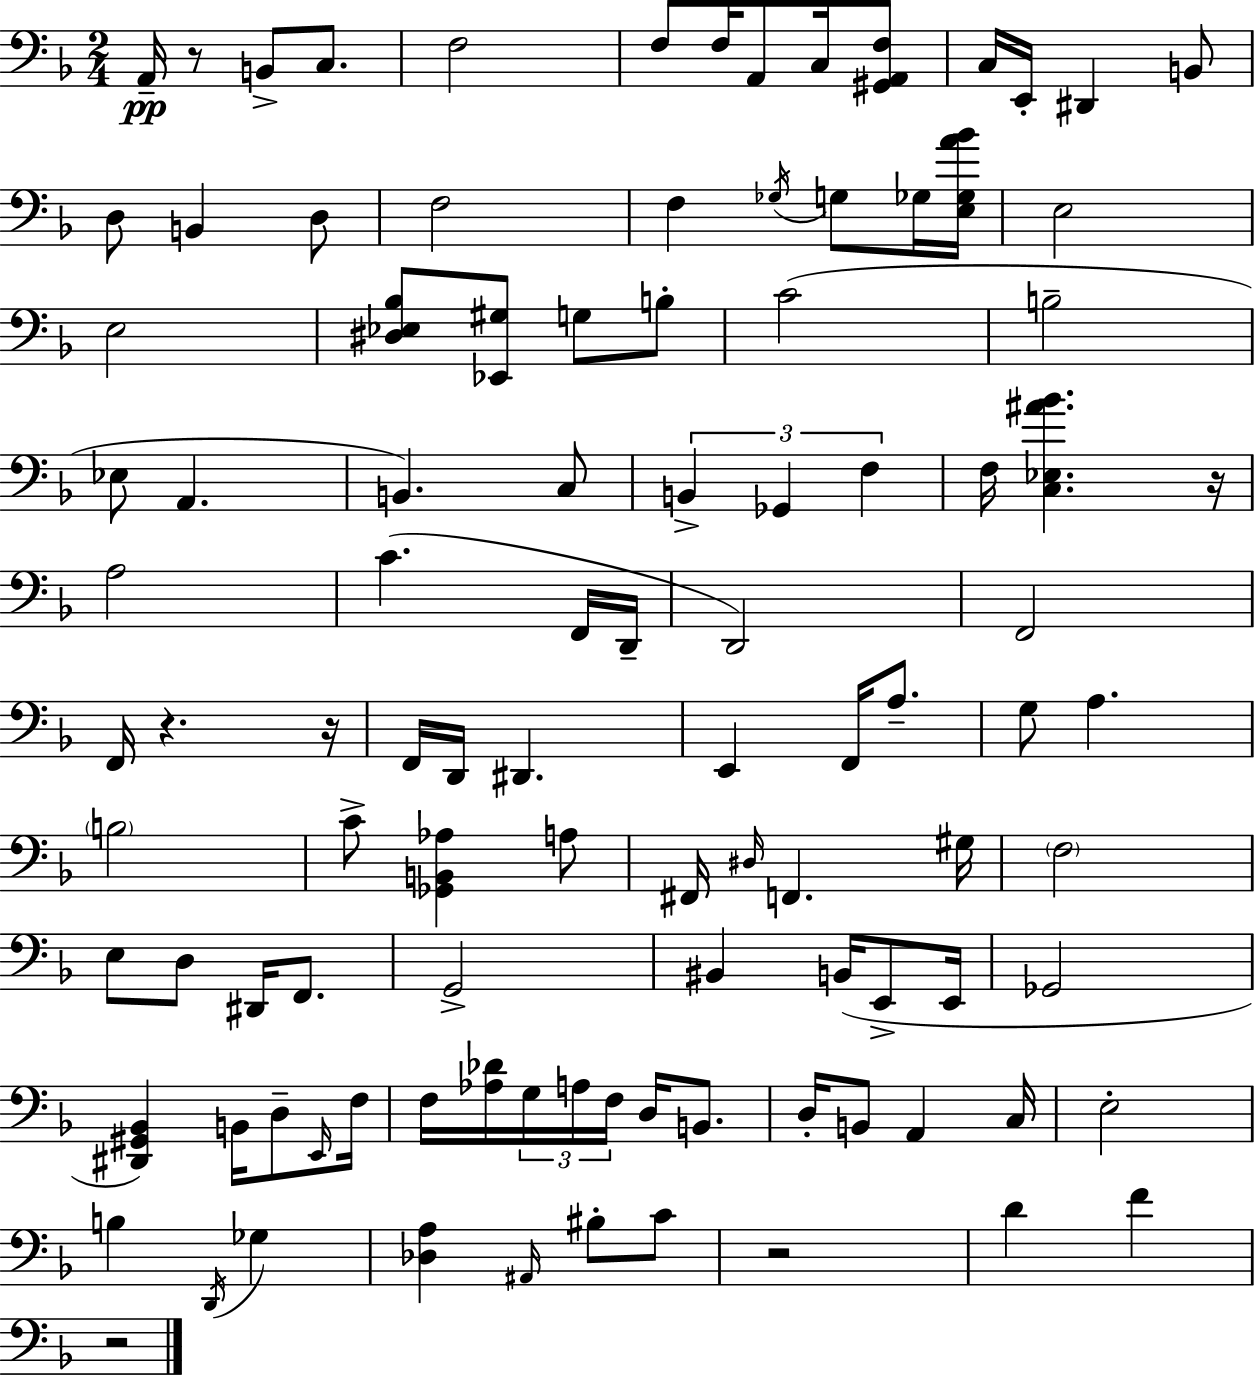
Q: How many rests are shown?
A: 6